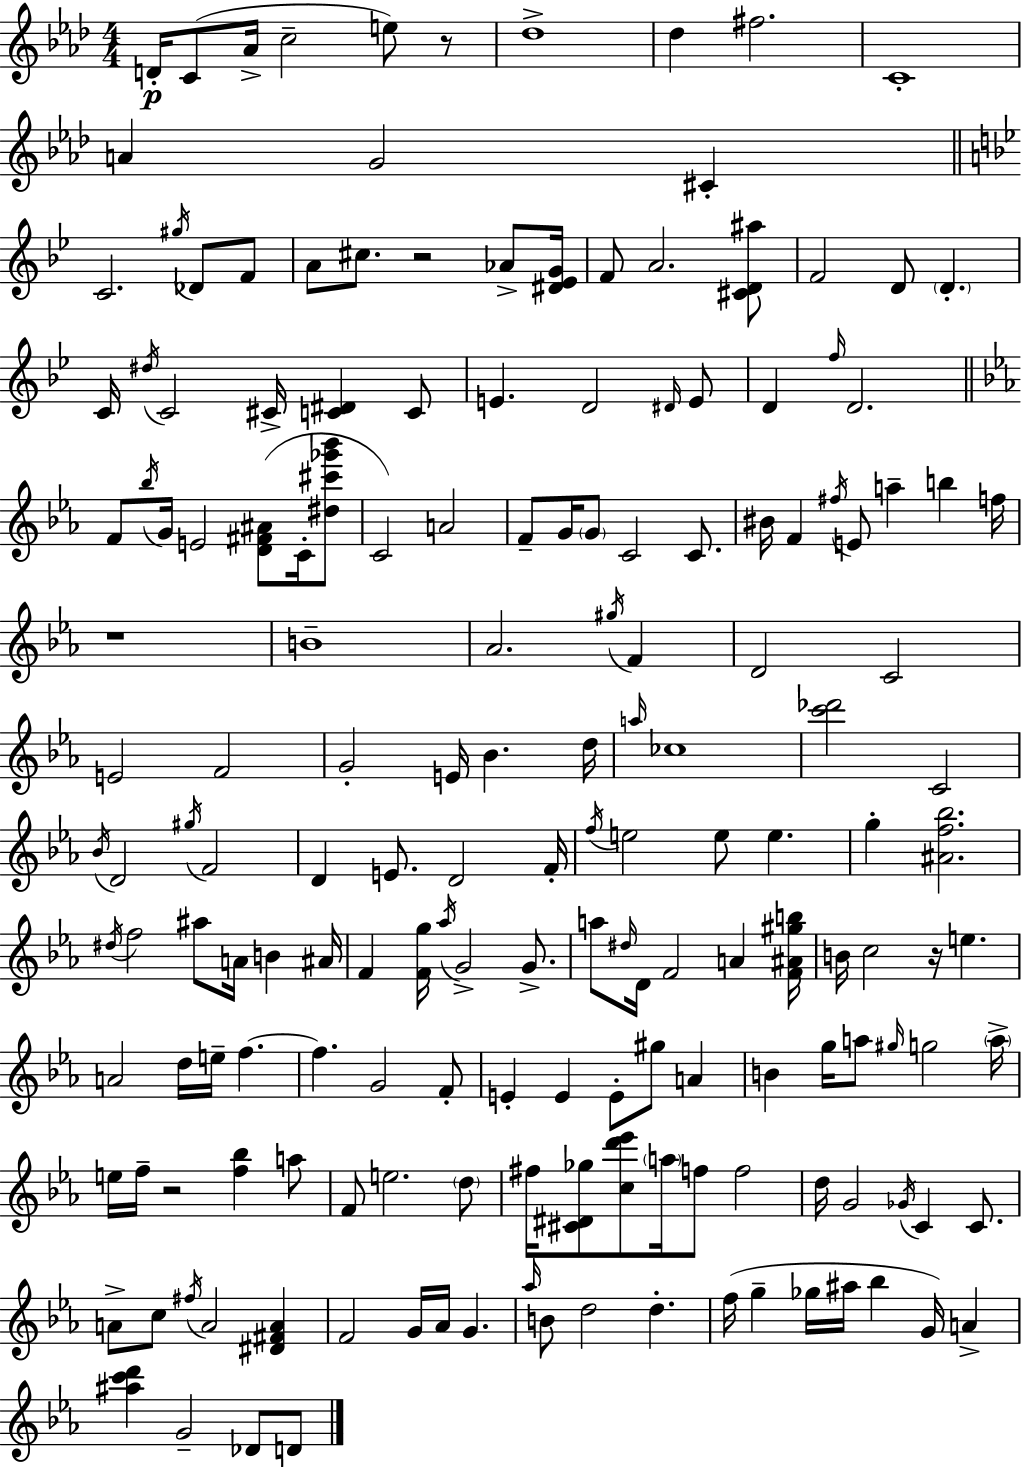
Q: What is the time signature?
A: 4/4